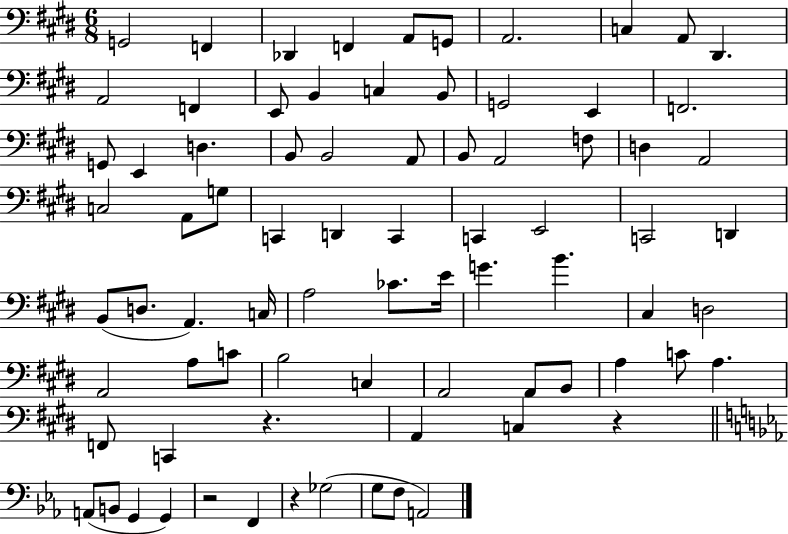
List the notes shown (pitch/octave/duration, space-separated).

G2/h F2/q Db2/q F2/q A2/e G2/e A2/h. C3/q A2/e D#2/q. A2/h F2/q E2/e B2/q C3/q B2/e G2/h E2/q F2/h. G2/e E2/q D3/q. B2/e B2/h A2/e B2/e A2/h F3/e D3/q A2/h C3/h A2/e G3/e C2/q D2/q C2/q C2/q E2/h C2/h D2/q B2/e D3/e. A2/q. C3/s A3/h Cb4/e. E4/s G4/q. B4/q. C#3/q D3/h A2/h A3/e C4/e B3/h C3/q A2/h A2/e B2/e A3/q C4/e A3/q. F2/e C2/q R/q. A2/q C3/q R/q A2/e B2/e G2/q G2/q R/h F2/q R/q Gb3/h G3/e F3/e A2/h